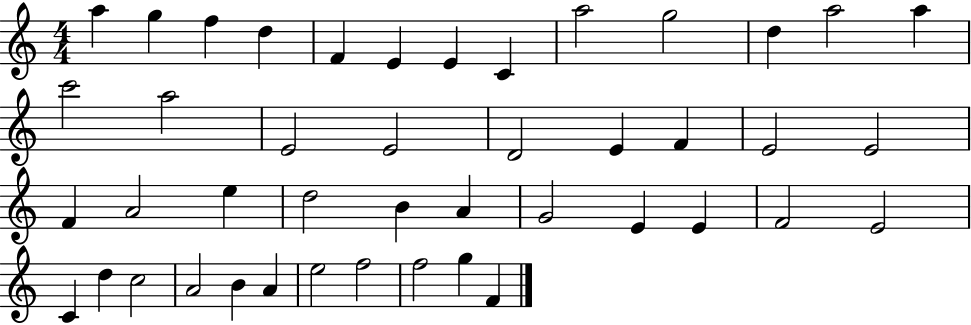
X:1
T:
M:4/4
L:1/8
K:C
a2 g2 f2 d2 | F2 E2 E2 C2 | a4 g4 | d2 a4 a2 |
c'4 a4 | E4 E4 | D4 E2 F2 | E4 E4 |
F2 A4 e2 | d4 B2 A2 | G4 E2 E2 | F4 E4 |
C2 d2 c4 | A4 B2 A2 | e4 f4 | f4 g2 F2 |]